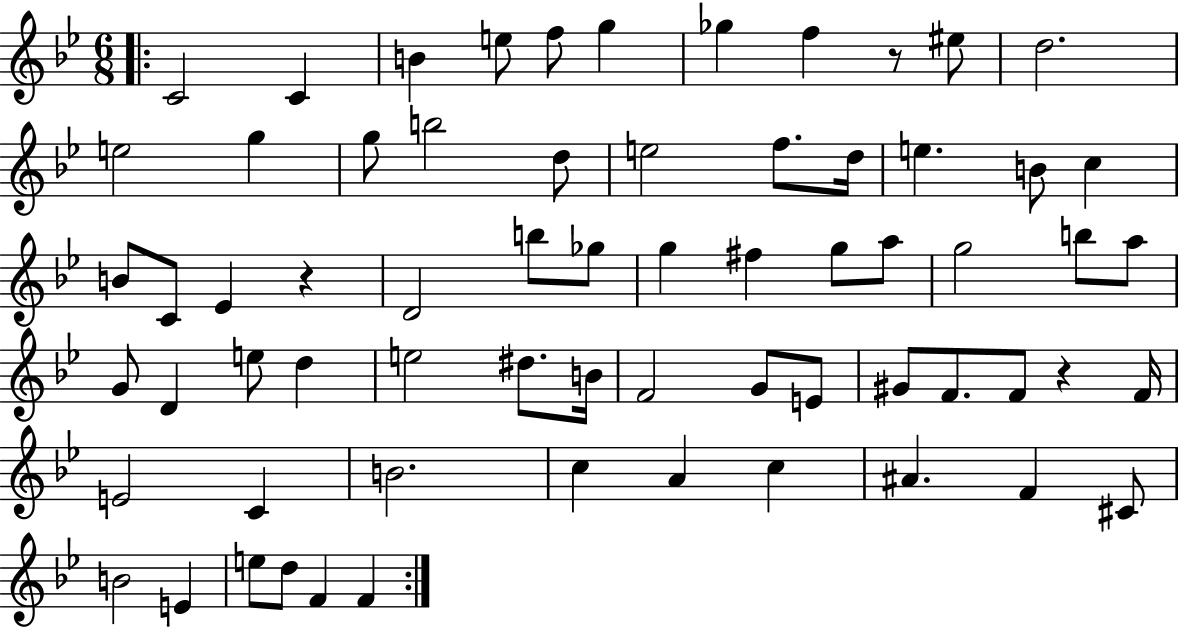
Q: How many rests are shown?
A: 3